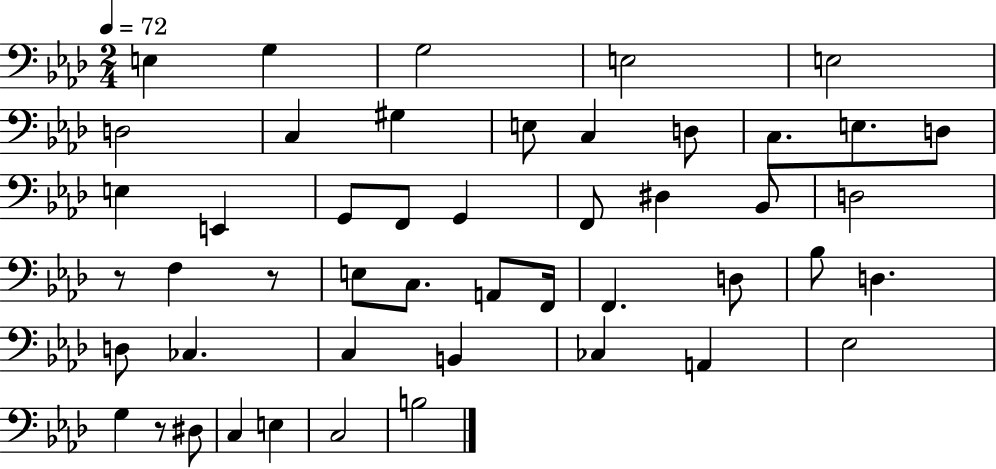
X:1
T:
M:2/4
L:1/8
Q:1/4=72
K:Ab clef=bass
=E,2 G,2 | G,4 | =E,4 | =E,4 |
=D,4 | C,2 ^G,2 | =E, C,2 =D, | C,3/2 =E,3/2 =D, |
=E,2 =E,,2 | G,, F,, G,,2 | F,, ^D,2 B,, | =D,4 |
z F,2 z | =E, C,3/2 =A,, F,,/2 | F,,3 =D, | B, =D,3 |
=D, _C,3 | C,2 =B,,2 | _C,2 =A,,2 | E,4 |
G,2 z ^D, | C,2 =E,2 | C,4 | =B,4 |]